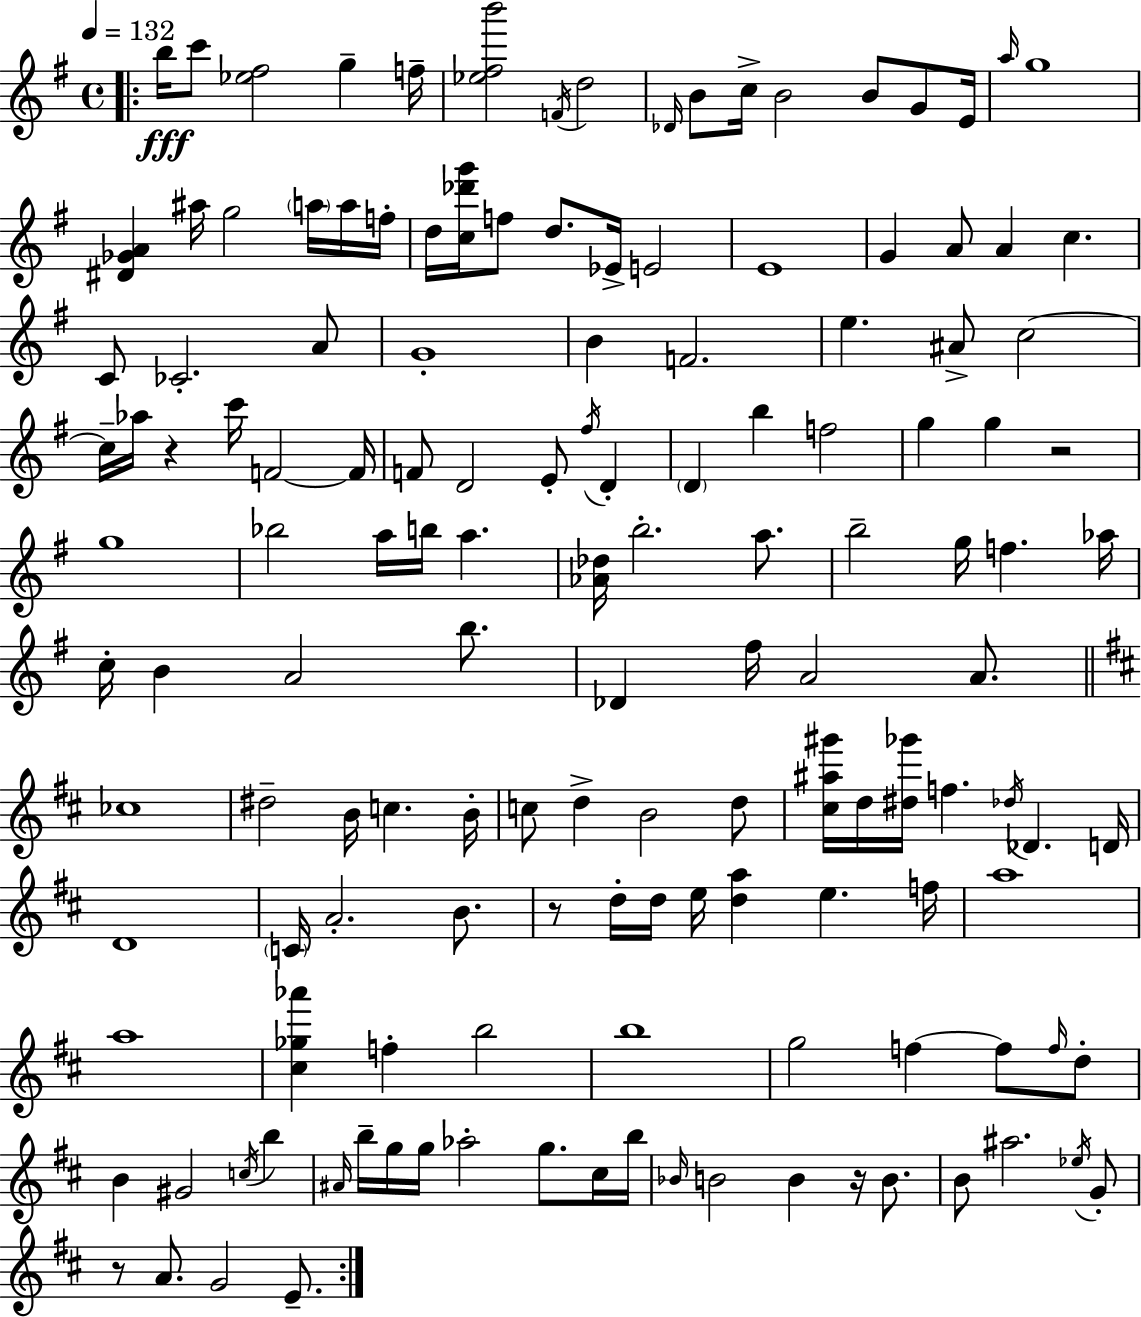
{
  \clef treble
  \time 4/4
  \defaultTimeSignature
  \key e \minor
  \tempo 4 = 132
  \repeat volta 2 { \bar ".|:" b''16\fff c'''8 <ees'' fis''>2 g''4-- f''16-- | <ees'' fis'' b'''>2 \acciaccatura { f'16 } d''2 | \grace { des'16 } b'8 c''16-> b'2 b'8 g'8 e'16 | \grace { a''16 } g''1 | \break <dis' ges' a'>4 ais''16 g''2 \parenthesize a''16 a''16 f''16-. | d''16 <c'' des''' g'''>16 f''8 d''8. ees'16-> e'2 | e'1 | g'4 a'8 a'4 c''4. | \break c'8 ces'2.-. a'8 | g'1-. | b'4 f'2. | e''4. ais'8-> c''2~ | \break c''16-- aes''16 r4 c'''16 f'2~ f'16 | f'8 d'2 e'8-. \acciaccatura { fis''16 } d'4-. | \parenthesize d'4 b''4 f''2 | g''4 g''4 r2 | \break g''1 | bes''2 a''16 b''16 a''4. | <aes' des''>16 b''2.-. a''8. | b''2-- g''16 f''4. aes''16 | \break c''16-. b'4 a'2 b''8. | des'4 fis''16 a'2 a'8. | \bar "||" \break \key d \major ces''1 | dis''2-- b'16 c''4. b'16-. | c''8 d''4-> b'2 d''8 | <cis'' ais'' gis'''>16 d''16 <dis'' ges'''>16 f''4. \acciaccatura { des''16 } des'4. d'16 | \break d'1 | \parenthesize c'16 a'2.-. b'8. | r8 d''16-. d''16 e''16 <d'' a''>4 e''4. f''16 | a''1 | \break a''1 | <cis'' ges'' aes'''>4 f''4-. b''2 | b''1 | g''2 f''4~ f''8 \grace { f''16 } d''8-. | \break b'4 gis'2 \acciaccatura { c''16 } b''4 | \grace { ais'16 } b''16-- g''16 g''16 aes''2-. g''8. cis''16 b''16 | \grace { bes'16 } b'2 b'4 r16 b'8. | b'8 ais''2. \acciaccatura { ees''16 } g'8-. | \break r8 a'8. g'2 e'8.-- | }
}